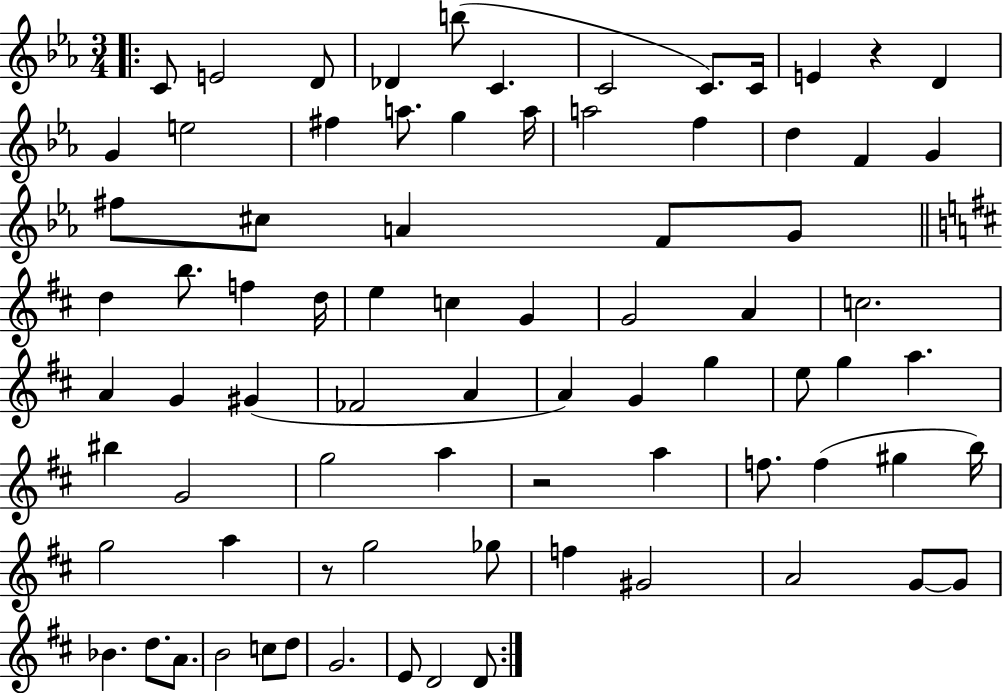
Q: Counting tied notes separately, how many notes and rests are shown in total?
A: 79